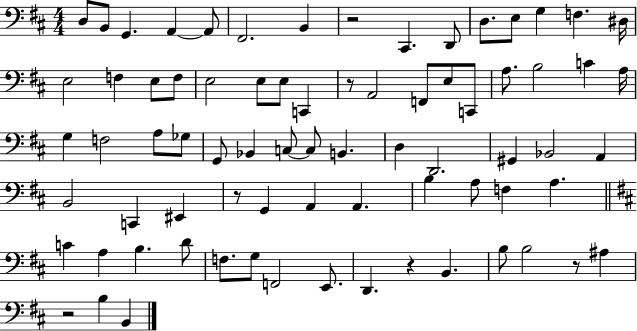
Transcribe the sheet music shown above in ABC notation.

X:1
T:
M:4/4
L:1/8
K:D clef=bass
D, B,, G,,3 A,,2- A,, | F,,6 B,,2 | z4 C,,3 D,, | D,3/2 E, G,2 =F,3 ^D,/2 |
E,4 =F,2 E, =F, | E,4 E, E, =C,,2 | z A,,4 =F,, E, =C,, | A,3/2 B,4 =C2 A,/2 |
G,2 =F,4 A, _G, | G,, _B,,2 =C,- =C, =B,,3 | D,2 D,,6 | ^G,,2 _B,,4 A,,2 |
B,,4 =C,,2 ^E,,2 | z G,,2 A,,2 A,,3 | B,2 A, =F,2 A,3 ||
K:Bm clef=bass
=C2 A,2 B,3 D | =F,3/2 G, =F,,4 E,,3/2 | D,,3 z2 B,,3 | B, B,4 z ^A,2 |
z4 B,2 B,,2 |]